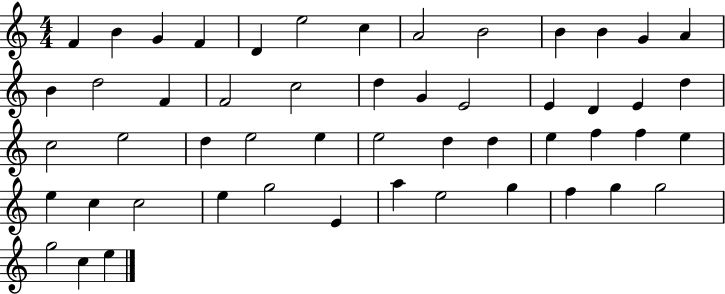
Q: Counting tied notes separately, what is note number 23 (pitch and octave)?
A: D4